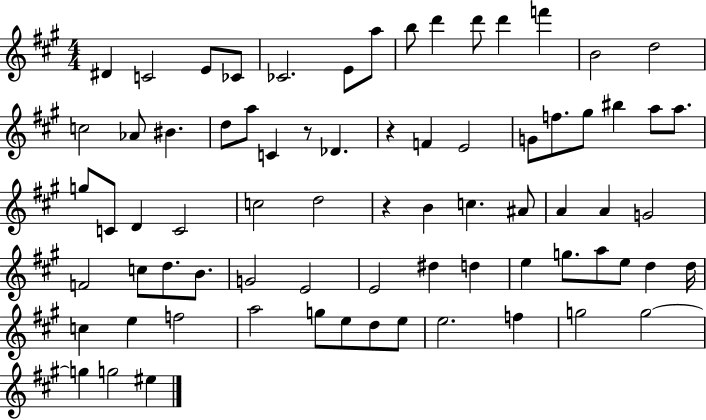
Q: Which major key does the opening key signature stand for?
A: A major